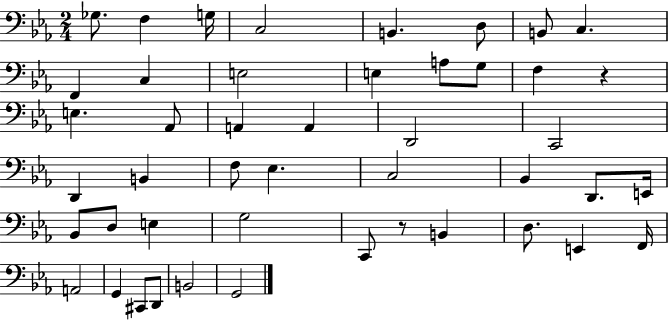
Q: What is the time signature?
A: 2/4